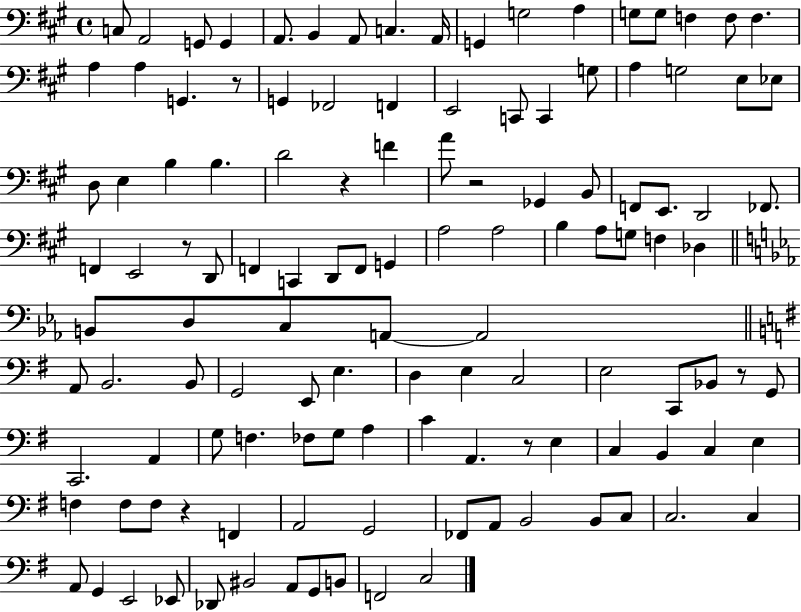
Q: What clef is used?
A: bass